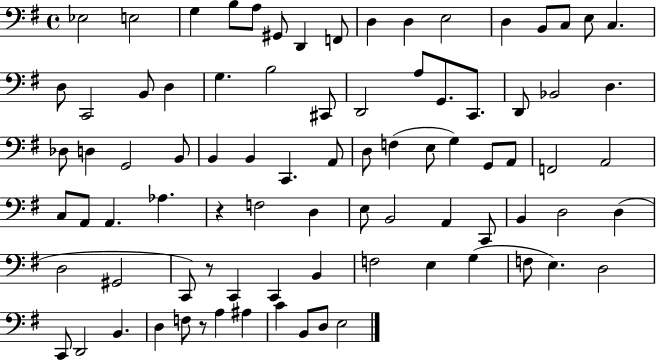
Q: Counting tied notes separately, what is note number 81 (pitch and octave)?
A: D3